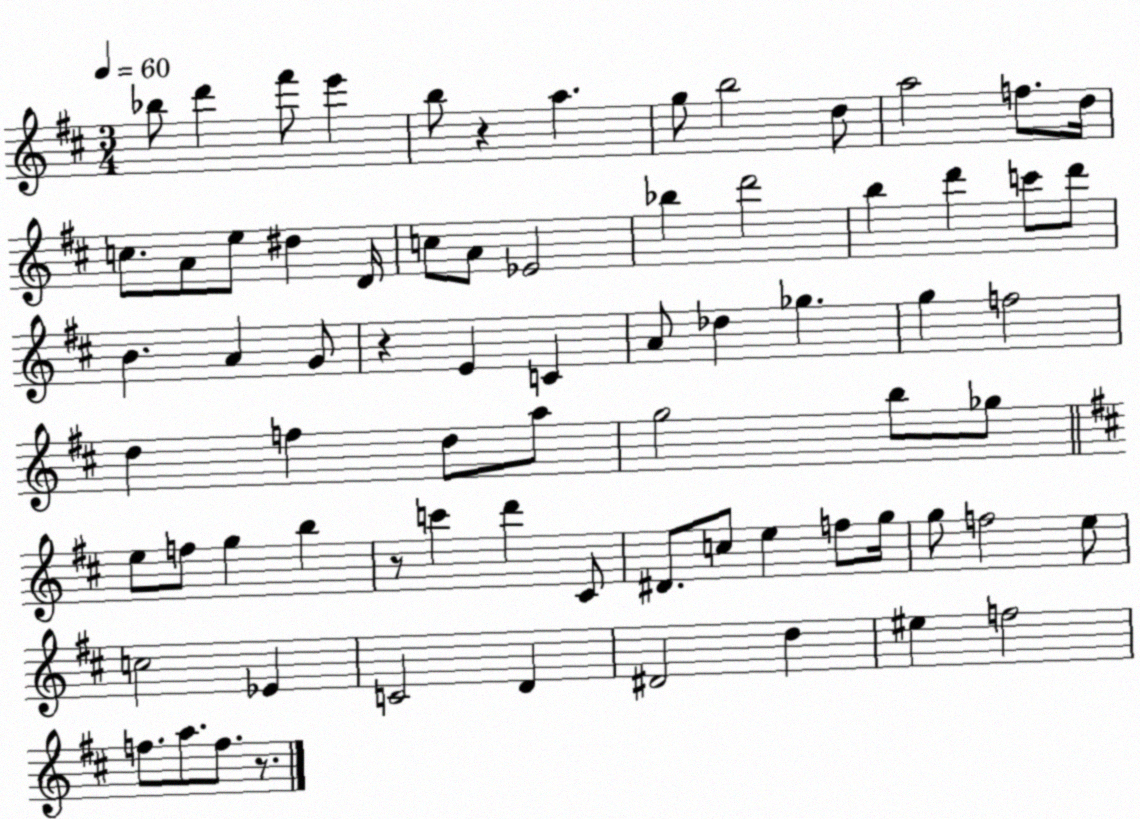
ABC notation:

X:1
T:
M:3/4
L:1/8
Q:1/4=60
K:D
_b d'2 f' e'2 | b z2 a3 | g b4 d | a4 =f3/2 d/2 |
=c3/2 A e ^d2 =D/2 | =c A _E4 | _b2 d'4 | b2 d'2 =c' d' |
B3 A2 G | z2 E2 =C2 | A _d2 _g3 | g2 =f4 |
d2 =f2 d a | g4 b _g ||
K:Bm
e =f g2 b2 | z =c'2 d'2 ^C | ^D3/2 =c e2 =f g/2 | g =f4 e |
=c4 _E2 | =C4 D2 | ^D4 =d2 | ^e2 =f4 |
=f3/2 a3/2 =f3/2 z3/2 |]